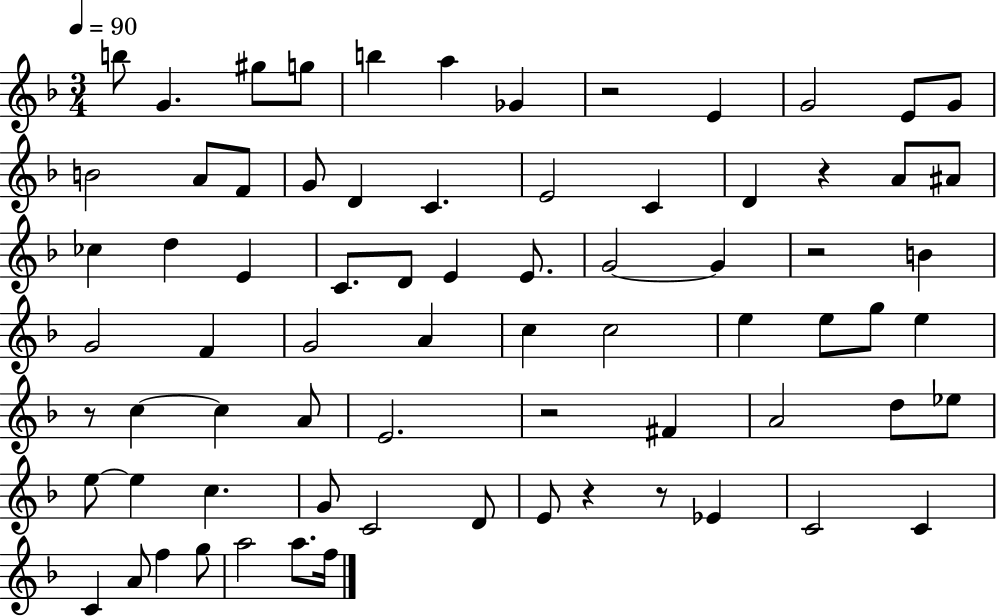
{
  \clef treble
  \numericTimeSignature
  \time 3/4
  \key f \major
  \tempo 4 = 90
  b''8 g'4. gis''8 g''8 | b''4 a''4 ges'4 | r2 e'4 | g'2 e'8 g'8 | \break b'2 a'8 f'8 | g'8 d'4 c'4. | e'2 c'4 | d'4 r4 a'8 ais'8 | \break ces''4 d''4 e'4 | c'8. d'8 e'4 e'8. | g'2~ g'4 | r2 b'4 | \break g'2 f'4 | g'2 a'4 | c''4 c''2 | e''4 e''8 g''8 e''4 | \break r8 c''4~ c''4 a'8 | e'2. | r2 fis'4 | a'2 d''8 ees''8 | \break e''8~ e''4 c''4. | g'8 c'2 d'8 | e'8 r4 r8 ees'4 | c'2 c'4 | \break c'4 a'8 f''4 g''8 | a''2 a''8. f''16 | \bar "|."
}